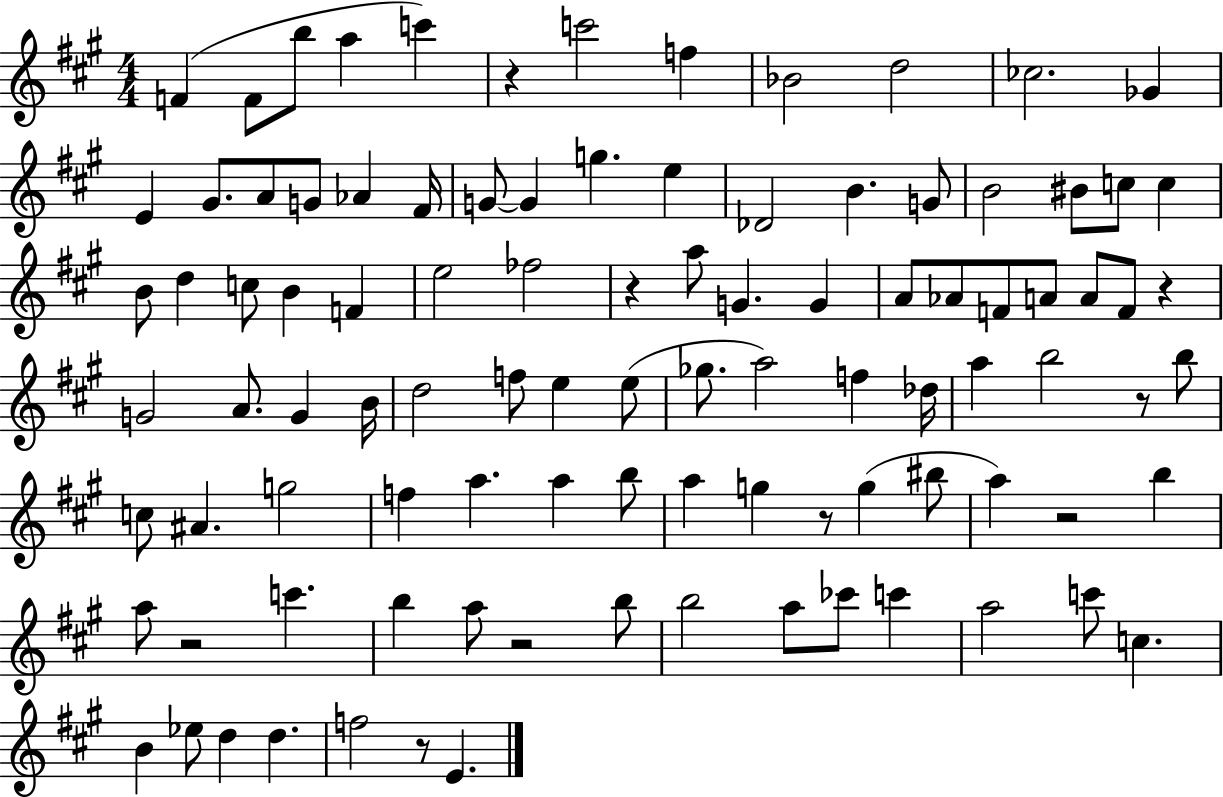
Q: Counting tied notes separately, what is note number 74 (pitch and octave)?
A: C6